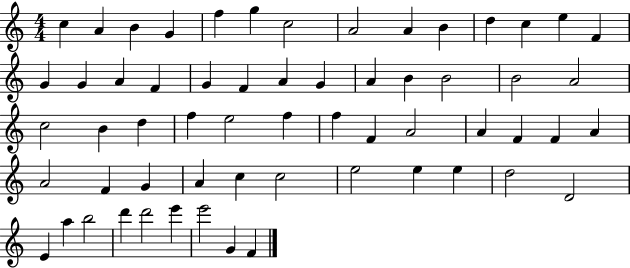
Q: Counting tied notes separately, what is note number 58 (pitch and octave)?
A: E6